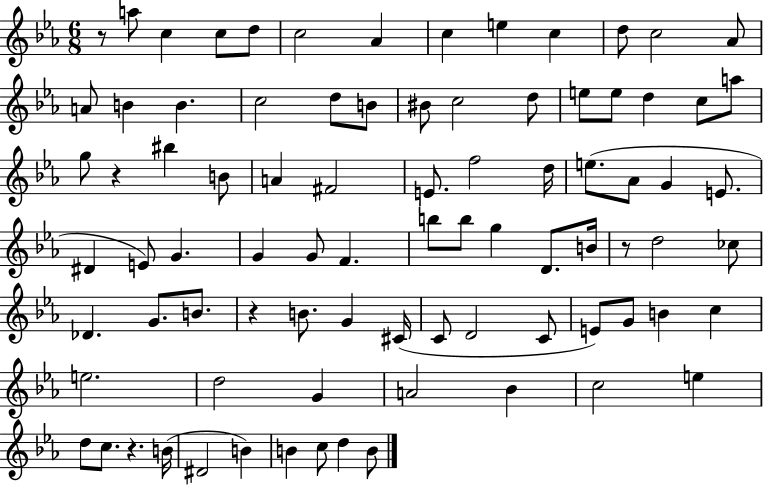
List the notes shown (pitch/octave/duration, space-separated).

R/e A5/e C5/q C5/e D5/e C5/h Ab4/q C5/q E5/q C5/q D5/e C5/h Ab4/e A4/e B4/q B4/q. C5/h D5/e B4/e B#4/e C5/h D5/e E5/e E5/e D5/q C5/e A5/e G5/e R/q B#5/q B4/e A4/q F#4/h E4/e. F5/h D5/s E5/e. Ab4/e G4/q E4/e. D#4/q E4/e G4/q. G4/q G4/e F4/q. B5/e B5/e G5/q D4/e. B4/s R/e D5/h Cb5/e Db4/q. G4/e. B4/e. R/q B4/e. G4/q C#4/s C4/e D4/h C4/e E4/e G4/e B4/q C5/q E5/h. D5/h G4/q A4/h Bb4/q C5/h E5/q D5/e C5/e. R/q. B4/s D#4/h B4/q B4/q C5/e D5/q B4/e